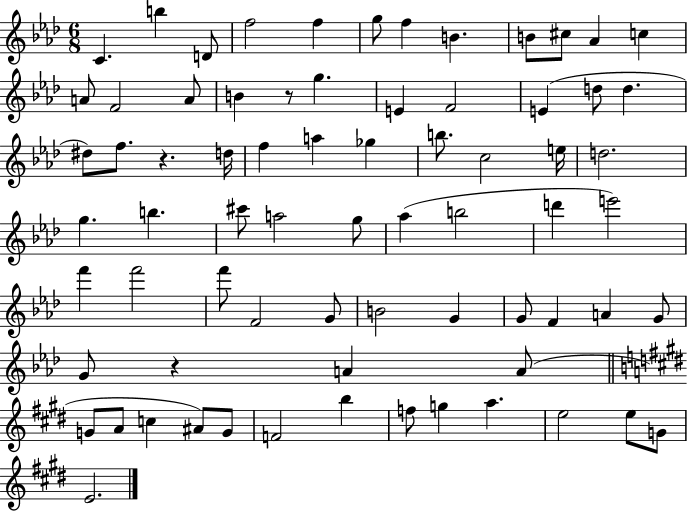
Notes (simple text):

C4/q. B5/q D4/e F5/h F5/q G5/e F5/q B4/q. B4/e C#5/e Ab4/q C5/q A4/e F4/h A4/e B4/q R/e G5/q. E4/q F4/h E4/q D5/e D5/q. D#5/e F5/e. R/q. D5/s F5/q A5/q Gb5/q B5/e. C5/h E5/s D5/h. G5/q. B5/q. C#6/e A5/h G5/e Ab5/q B5/h D6/q E6/h F6/q F6/h F6/e F4/h G4/e B4/h G4/q G4/e F4/q A4/q G4/e G4/e R/q A4/q A4/e G4/e A4/e C5/q A#4/e G4/e F4/h B5/q F5/e G5/q A5/q. E5/h E5/e G4/e E4/h.